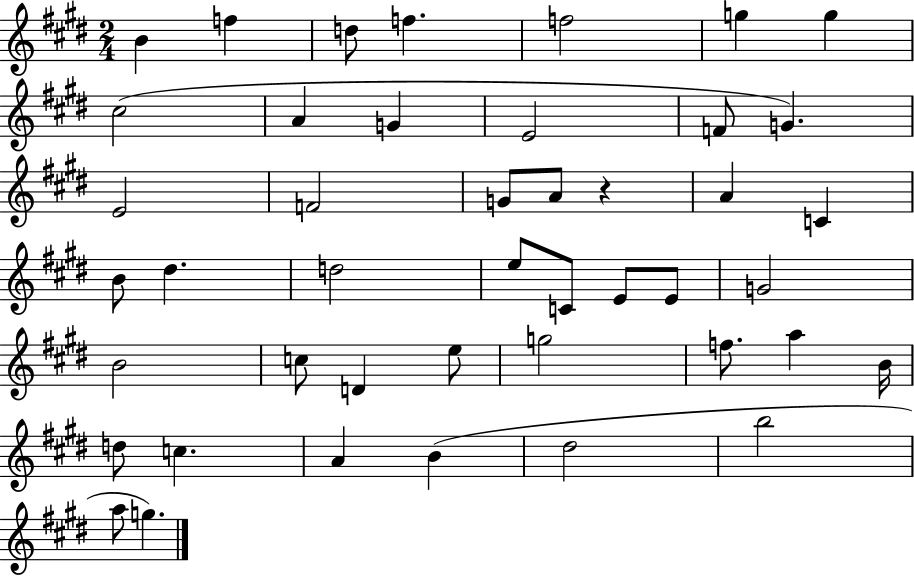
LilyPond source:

{
  \clef treble
  \numericTimeSignature
  \time 2/4
  \key e \major
  b'4 f''4 | d''8 f''4. | f''2 | g''4 g''4 | \break cis''2( | a'4 g'4 | e'2 | f'8 g'4.) | \break e'2 | f'2 | g'8 a'8 r4 | a'4 c'4 | \break b'8 dis''4. | d''2 | e''8 c'8 e'8 e'8 | g'2 | \break b'2 | c''8 d'4 e''8 | g''2 | f''8. a''4 b'16 | \break d''8 c''4. | a'4 b'4( | dis''2 | b''2 | \break a''8 g''4.) | \bar "|."
}